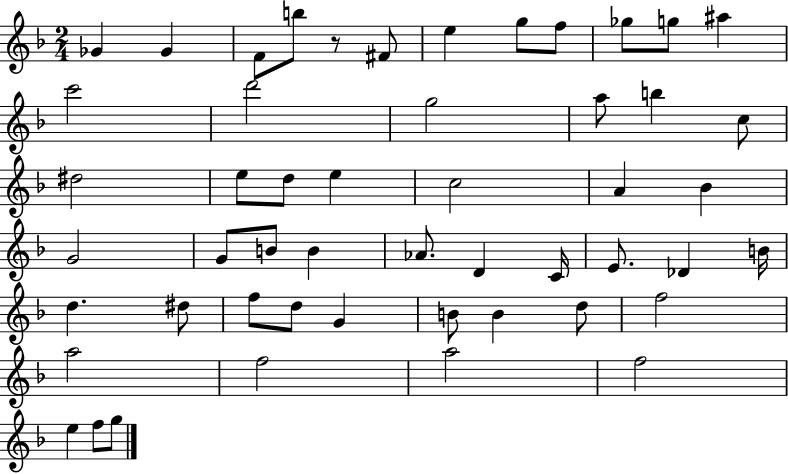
X:1
T:
M:2/4
L:1/8
K:F
_G2 _G2 | F =b z ^F | e2 g f | _g =g ^a2 |
c'4 | d'4 | g4 | a =b2 c |
^d4 | e d e2 | c4 | A2 B2 |
G4 | G =B =B2 | _A3/2 D2 C/2 | E3/2 _D2 =B/2 |
d3 ^d | f d G2 | =B =B2 d | f4 |
a4 | f4 | a4 | f4 |
e2 f g |]